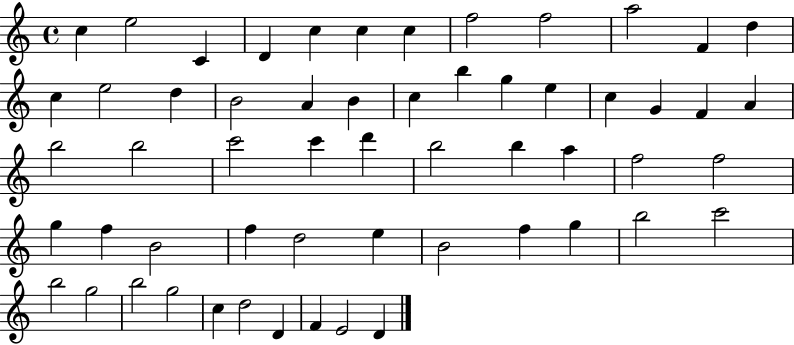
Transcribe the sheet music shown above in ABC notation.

X:1
T:
M:C
L:1/8
K:C
c2 e4 C2 | D2 c2 c2 c2 | f4 f4 | a4 F2 d2 |
c2 e4 d2 | B4 A2 B2 | c2 b2 g2 e2 | c2 G2 F2 A2 |
b4 b4 | c'4 c'2 d'2 | b4 b2 a2 | f4 f4 |
g2 f2 B4 | f2 d4 e2 | B4 f2 g2 | b4 c'4 |
b4 g4 | b4 g4 | c2 d4 D2 | F2 E4 D2 |]